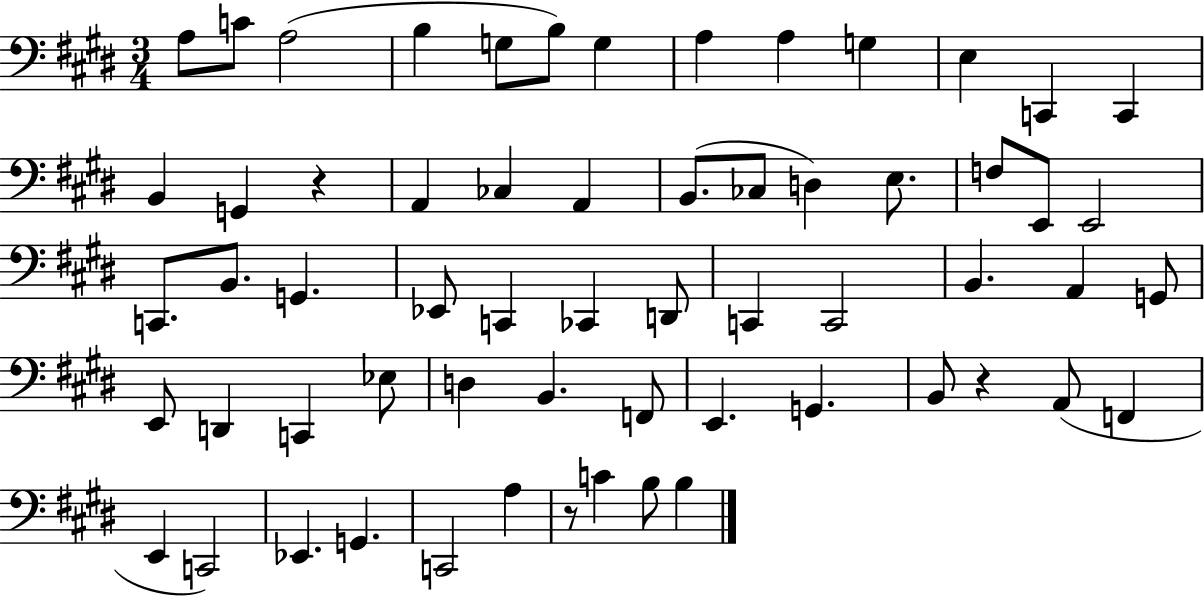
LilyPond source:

{
  \clef bass
  \numericTimeSignature
  \time 3/4
  \key e \major
  a8 c'8 a2( | b4 g8 b8) g4 | a4 a4 g4 | e4 c,4 c,4 | \break b,4 g,4 r4 | a,4 ces4 a,4 | b,8.( ces8 d4) e8. | f8 e,8 e,2 | \break c,8. b,8. g,4. | ees,8 c,4 ces,4 d,8 | c,4 c,2 | b,4. a,4 g,8 | \break e,8 d,4 c,4 ees8 | d4 b,4. f,8 | e,4. g,4. | b,8 r4 a,8( f,4 | \break e,4 c,2) | ees,4. g,4. | c,2 a4 | r8 c'4 b8 b4 | \break \bar "|."
}